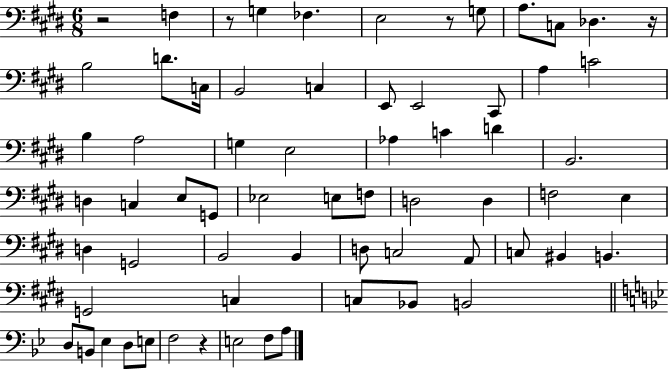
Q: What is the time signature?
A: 6/8